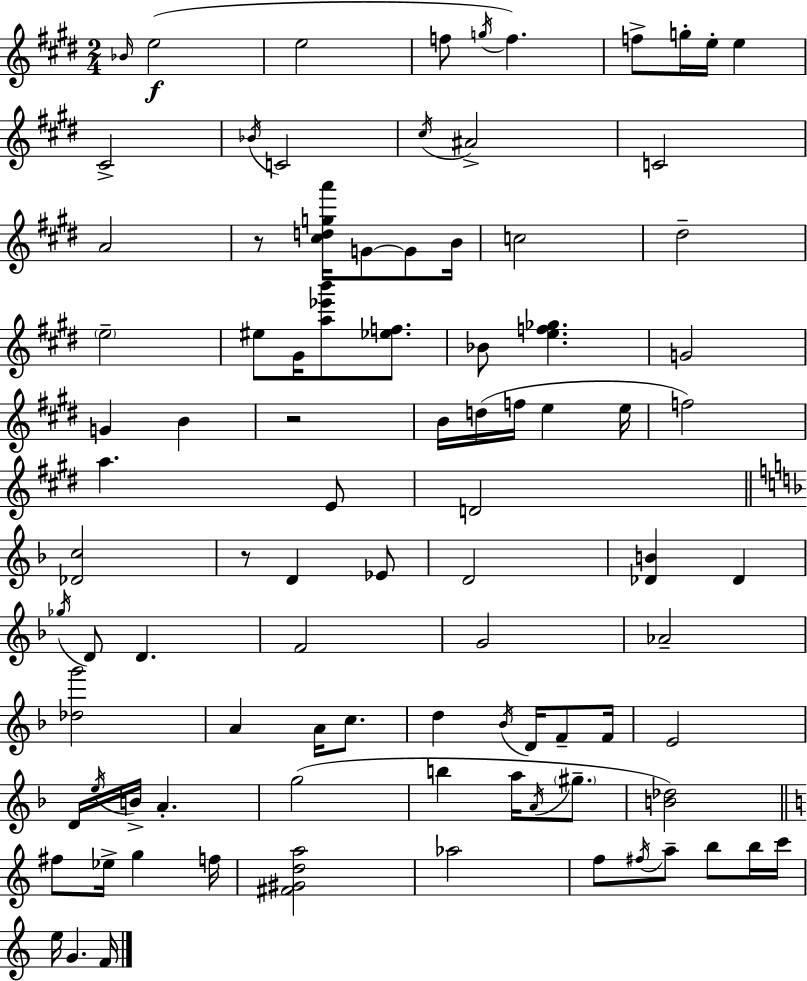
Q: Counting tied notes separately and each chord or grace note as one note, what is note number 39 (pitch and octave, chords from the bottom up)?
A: F5